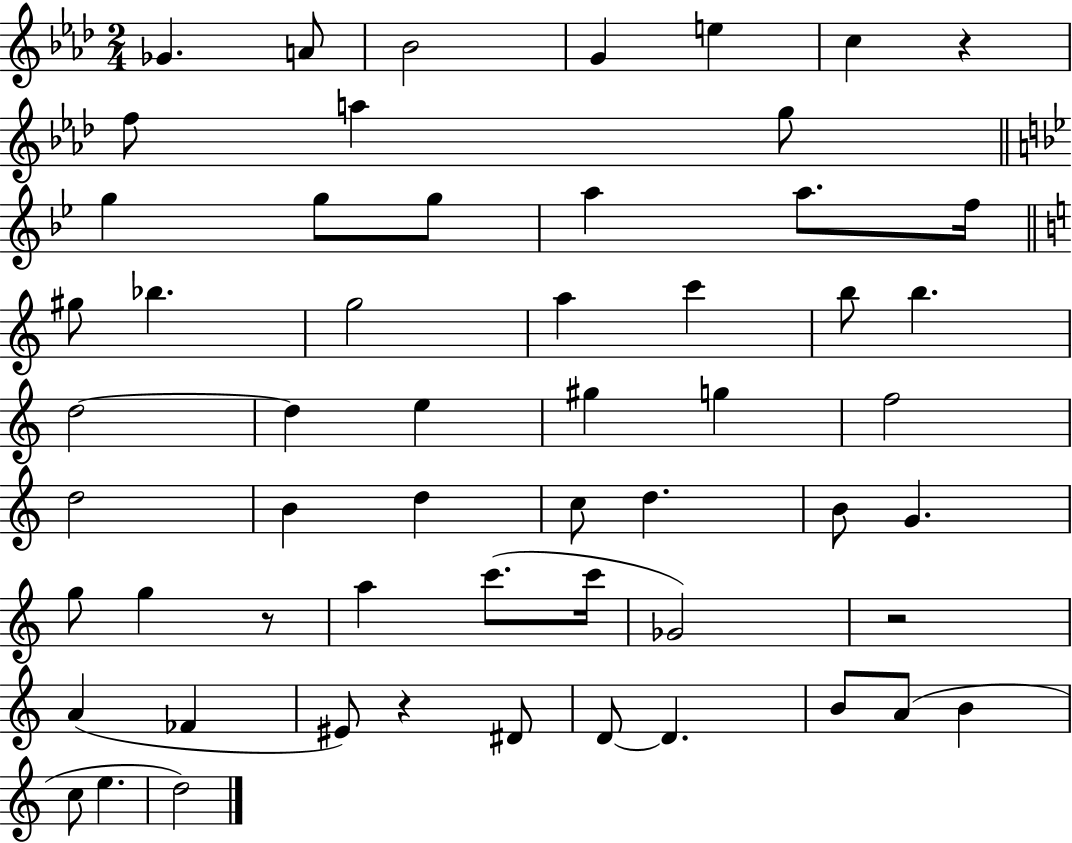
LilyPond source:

{
  \clef treble
  \numericTimeSignature
  \time 2/4
  \key aes \major
  ges'4. a'8 | bes'2 | g'4 e''4 | c''4 r4 | \break f''8 a''4 g''8 | \bar "||" \break \key bes \major g''4 g''8 g''8 | a''4 a''8. f''16 | \bar "||" \break \key c \major gis''8 bes''4. | g''2 | a''4 c'''4 | b''8 b''4. | \break d''2~ | d''4 e''4 | gis''4 g''4 | f''2 | \break d''2 | b'4 d''4 | c''8 d''4. | b'8 g'4. | \break g''8 g''4 r8 | a''4 c'''8.( c'''16 | ges'2) | r2 | \break a'4( fes'4 | eis'8) r4 dis'8 | d'8~ d'4. | b'8 a'8( b'4 | \break c''8 e''4. | d''2) | \bar "|."
}